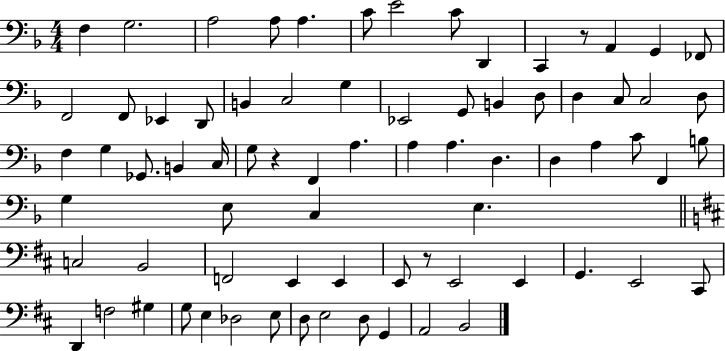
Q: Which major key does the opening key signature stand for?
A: F major